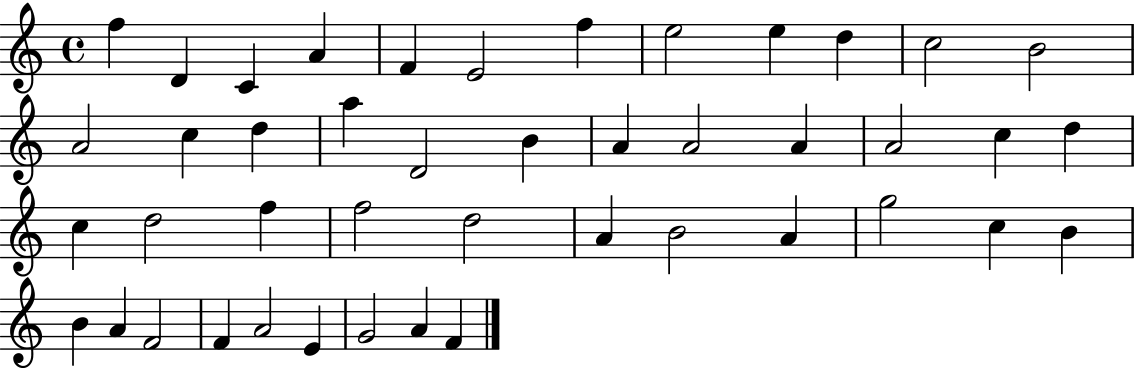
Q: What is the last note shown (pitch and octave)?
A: F4